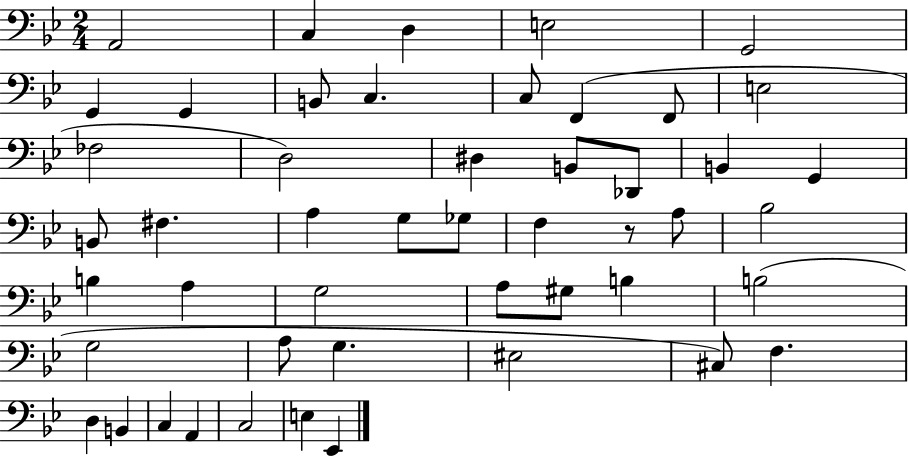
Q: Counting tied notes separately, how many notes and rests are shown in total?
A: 49